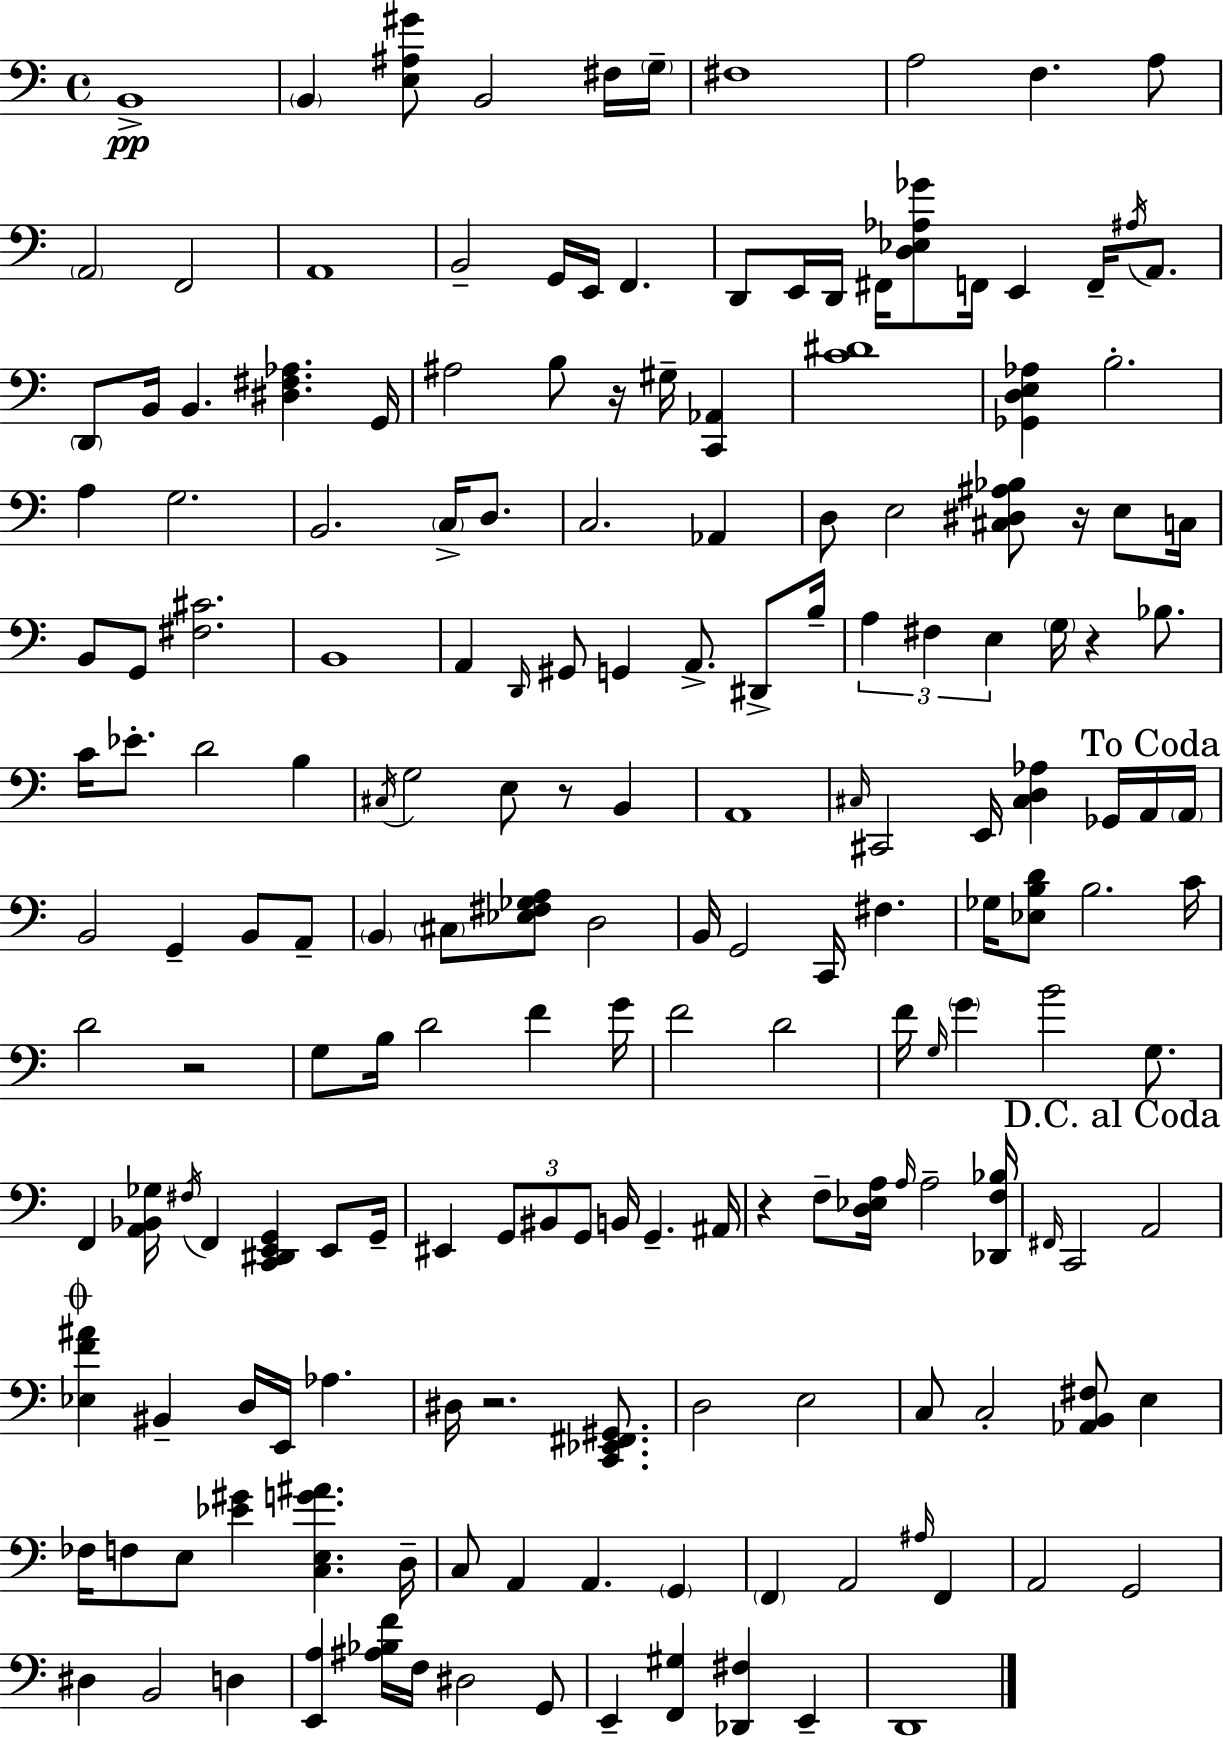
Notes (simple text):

B2/w B2/q [E3,A#3,G#4]/e B2/h F#3/s G3/s F#3/w A3/h F3/q. A3/e A2/h F2/h A2/w B2/h G2/s E2/s F2/q. D2/e E2/s D2/s F#2/s [D3,Eb3,Ab3,Gb4]/e F2/s E2/q F2/s {A#3/s} A2/e. D2/e B2/s B2/q. [D#3,F#3,Ab3]/q. G2/s A#3/h B3/e R/s G#3/s [C2,Ab2]/q [C4,D#4]/w [Gb2,D3,E3,Ab3]/q B3/h. A3/q G3/h. B2/h. C3/s D3/e. C3/h. Ab2/q D3/e E3/h [C#3,D#3,A#3,Bb3]/e R/s E3/e C3/s B2/e G2/e [F#3,C#4]/h. B2/w A2/q {D2/s} G#2/e G2/q A2/e. D#2/e B3/s 3(A3/q F#3/q E3/q) G3/s R/q Bb3/e. C4/s Eb4/e. D4/h B3/q {C#3/s} G3/h E3/e R/e B2/q A2/w {C#3/s} C#2/h E2/s [C#3,D3,Ab3]/q Gb2/s A2/s A2/s B2/h G2/q B2/e A2/e B2/q C#3/e [Eb3,F#3,Gb3,A3]/e D3/h B2/s G2/h C2/s F#3/q. Gb3/s [Eb3,B3,D4]/e B3/h. C4/s D4/h R/h G3/e B3/s D4/h F4/q G4/s F4/h D4/h F4/s {G3/s} G4/q B4/h G3/e. F2/q [A2,Bb2,Gb3]/s {F#3/s} F2/q [C2,D#2,E2,G2]/q E2/e G2/s E#2/q 3(G2/e B#2/e G2/e) B2/s G2/q. A#2/s R/q F3/e [D3,Eb3,A3]/s {A3/s} A3/h [Db2,F3,Bb3]/s {F#2/s} C2/h A2/h [Eb3,F4,A#4]/q B#2/q D3/s E2/s Ab3/q. D#3/s R/h. [C2,Eb2,F#2,G#2]/e. D3/h E3/h C3/e C3/h [Ab2,B2,F#3]/e E3/q Fb3/s F3/e E3/e [Eb4,G#4]/q [C3,E3,G4,A#4]/q. D3/s C3/e A2/q A2/q. G2/q F2/q A2/h {A#3/s} F2/q A2/h G2/h D#3/q B2/h D3/q [E2,A3]/q [A#3,Bb3,F4]/s F3/s D#3/h G2/e E2/q [F2,G#3]/q [Db2,F#3]/q E2/q D2/w